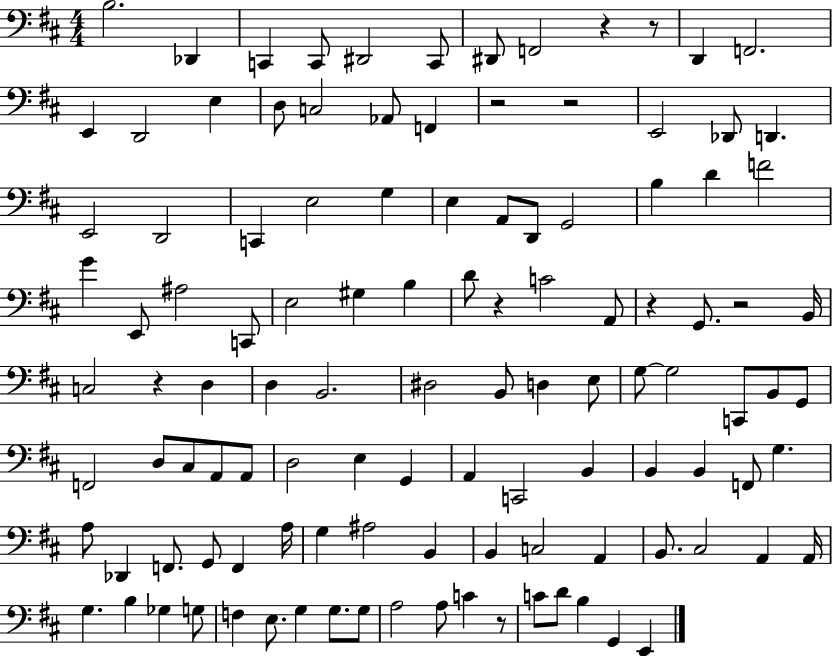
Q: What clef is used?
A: bass